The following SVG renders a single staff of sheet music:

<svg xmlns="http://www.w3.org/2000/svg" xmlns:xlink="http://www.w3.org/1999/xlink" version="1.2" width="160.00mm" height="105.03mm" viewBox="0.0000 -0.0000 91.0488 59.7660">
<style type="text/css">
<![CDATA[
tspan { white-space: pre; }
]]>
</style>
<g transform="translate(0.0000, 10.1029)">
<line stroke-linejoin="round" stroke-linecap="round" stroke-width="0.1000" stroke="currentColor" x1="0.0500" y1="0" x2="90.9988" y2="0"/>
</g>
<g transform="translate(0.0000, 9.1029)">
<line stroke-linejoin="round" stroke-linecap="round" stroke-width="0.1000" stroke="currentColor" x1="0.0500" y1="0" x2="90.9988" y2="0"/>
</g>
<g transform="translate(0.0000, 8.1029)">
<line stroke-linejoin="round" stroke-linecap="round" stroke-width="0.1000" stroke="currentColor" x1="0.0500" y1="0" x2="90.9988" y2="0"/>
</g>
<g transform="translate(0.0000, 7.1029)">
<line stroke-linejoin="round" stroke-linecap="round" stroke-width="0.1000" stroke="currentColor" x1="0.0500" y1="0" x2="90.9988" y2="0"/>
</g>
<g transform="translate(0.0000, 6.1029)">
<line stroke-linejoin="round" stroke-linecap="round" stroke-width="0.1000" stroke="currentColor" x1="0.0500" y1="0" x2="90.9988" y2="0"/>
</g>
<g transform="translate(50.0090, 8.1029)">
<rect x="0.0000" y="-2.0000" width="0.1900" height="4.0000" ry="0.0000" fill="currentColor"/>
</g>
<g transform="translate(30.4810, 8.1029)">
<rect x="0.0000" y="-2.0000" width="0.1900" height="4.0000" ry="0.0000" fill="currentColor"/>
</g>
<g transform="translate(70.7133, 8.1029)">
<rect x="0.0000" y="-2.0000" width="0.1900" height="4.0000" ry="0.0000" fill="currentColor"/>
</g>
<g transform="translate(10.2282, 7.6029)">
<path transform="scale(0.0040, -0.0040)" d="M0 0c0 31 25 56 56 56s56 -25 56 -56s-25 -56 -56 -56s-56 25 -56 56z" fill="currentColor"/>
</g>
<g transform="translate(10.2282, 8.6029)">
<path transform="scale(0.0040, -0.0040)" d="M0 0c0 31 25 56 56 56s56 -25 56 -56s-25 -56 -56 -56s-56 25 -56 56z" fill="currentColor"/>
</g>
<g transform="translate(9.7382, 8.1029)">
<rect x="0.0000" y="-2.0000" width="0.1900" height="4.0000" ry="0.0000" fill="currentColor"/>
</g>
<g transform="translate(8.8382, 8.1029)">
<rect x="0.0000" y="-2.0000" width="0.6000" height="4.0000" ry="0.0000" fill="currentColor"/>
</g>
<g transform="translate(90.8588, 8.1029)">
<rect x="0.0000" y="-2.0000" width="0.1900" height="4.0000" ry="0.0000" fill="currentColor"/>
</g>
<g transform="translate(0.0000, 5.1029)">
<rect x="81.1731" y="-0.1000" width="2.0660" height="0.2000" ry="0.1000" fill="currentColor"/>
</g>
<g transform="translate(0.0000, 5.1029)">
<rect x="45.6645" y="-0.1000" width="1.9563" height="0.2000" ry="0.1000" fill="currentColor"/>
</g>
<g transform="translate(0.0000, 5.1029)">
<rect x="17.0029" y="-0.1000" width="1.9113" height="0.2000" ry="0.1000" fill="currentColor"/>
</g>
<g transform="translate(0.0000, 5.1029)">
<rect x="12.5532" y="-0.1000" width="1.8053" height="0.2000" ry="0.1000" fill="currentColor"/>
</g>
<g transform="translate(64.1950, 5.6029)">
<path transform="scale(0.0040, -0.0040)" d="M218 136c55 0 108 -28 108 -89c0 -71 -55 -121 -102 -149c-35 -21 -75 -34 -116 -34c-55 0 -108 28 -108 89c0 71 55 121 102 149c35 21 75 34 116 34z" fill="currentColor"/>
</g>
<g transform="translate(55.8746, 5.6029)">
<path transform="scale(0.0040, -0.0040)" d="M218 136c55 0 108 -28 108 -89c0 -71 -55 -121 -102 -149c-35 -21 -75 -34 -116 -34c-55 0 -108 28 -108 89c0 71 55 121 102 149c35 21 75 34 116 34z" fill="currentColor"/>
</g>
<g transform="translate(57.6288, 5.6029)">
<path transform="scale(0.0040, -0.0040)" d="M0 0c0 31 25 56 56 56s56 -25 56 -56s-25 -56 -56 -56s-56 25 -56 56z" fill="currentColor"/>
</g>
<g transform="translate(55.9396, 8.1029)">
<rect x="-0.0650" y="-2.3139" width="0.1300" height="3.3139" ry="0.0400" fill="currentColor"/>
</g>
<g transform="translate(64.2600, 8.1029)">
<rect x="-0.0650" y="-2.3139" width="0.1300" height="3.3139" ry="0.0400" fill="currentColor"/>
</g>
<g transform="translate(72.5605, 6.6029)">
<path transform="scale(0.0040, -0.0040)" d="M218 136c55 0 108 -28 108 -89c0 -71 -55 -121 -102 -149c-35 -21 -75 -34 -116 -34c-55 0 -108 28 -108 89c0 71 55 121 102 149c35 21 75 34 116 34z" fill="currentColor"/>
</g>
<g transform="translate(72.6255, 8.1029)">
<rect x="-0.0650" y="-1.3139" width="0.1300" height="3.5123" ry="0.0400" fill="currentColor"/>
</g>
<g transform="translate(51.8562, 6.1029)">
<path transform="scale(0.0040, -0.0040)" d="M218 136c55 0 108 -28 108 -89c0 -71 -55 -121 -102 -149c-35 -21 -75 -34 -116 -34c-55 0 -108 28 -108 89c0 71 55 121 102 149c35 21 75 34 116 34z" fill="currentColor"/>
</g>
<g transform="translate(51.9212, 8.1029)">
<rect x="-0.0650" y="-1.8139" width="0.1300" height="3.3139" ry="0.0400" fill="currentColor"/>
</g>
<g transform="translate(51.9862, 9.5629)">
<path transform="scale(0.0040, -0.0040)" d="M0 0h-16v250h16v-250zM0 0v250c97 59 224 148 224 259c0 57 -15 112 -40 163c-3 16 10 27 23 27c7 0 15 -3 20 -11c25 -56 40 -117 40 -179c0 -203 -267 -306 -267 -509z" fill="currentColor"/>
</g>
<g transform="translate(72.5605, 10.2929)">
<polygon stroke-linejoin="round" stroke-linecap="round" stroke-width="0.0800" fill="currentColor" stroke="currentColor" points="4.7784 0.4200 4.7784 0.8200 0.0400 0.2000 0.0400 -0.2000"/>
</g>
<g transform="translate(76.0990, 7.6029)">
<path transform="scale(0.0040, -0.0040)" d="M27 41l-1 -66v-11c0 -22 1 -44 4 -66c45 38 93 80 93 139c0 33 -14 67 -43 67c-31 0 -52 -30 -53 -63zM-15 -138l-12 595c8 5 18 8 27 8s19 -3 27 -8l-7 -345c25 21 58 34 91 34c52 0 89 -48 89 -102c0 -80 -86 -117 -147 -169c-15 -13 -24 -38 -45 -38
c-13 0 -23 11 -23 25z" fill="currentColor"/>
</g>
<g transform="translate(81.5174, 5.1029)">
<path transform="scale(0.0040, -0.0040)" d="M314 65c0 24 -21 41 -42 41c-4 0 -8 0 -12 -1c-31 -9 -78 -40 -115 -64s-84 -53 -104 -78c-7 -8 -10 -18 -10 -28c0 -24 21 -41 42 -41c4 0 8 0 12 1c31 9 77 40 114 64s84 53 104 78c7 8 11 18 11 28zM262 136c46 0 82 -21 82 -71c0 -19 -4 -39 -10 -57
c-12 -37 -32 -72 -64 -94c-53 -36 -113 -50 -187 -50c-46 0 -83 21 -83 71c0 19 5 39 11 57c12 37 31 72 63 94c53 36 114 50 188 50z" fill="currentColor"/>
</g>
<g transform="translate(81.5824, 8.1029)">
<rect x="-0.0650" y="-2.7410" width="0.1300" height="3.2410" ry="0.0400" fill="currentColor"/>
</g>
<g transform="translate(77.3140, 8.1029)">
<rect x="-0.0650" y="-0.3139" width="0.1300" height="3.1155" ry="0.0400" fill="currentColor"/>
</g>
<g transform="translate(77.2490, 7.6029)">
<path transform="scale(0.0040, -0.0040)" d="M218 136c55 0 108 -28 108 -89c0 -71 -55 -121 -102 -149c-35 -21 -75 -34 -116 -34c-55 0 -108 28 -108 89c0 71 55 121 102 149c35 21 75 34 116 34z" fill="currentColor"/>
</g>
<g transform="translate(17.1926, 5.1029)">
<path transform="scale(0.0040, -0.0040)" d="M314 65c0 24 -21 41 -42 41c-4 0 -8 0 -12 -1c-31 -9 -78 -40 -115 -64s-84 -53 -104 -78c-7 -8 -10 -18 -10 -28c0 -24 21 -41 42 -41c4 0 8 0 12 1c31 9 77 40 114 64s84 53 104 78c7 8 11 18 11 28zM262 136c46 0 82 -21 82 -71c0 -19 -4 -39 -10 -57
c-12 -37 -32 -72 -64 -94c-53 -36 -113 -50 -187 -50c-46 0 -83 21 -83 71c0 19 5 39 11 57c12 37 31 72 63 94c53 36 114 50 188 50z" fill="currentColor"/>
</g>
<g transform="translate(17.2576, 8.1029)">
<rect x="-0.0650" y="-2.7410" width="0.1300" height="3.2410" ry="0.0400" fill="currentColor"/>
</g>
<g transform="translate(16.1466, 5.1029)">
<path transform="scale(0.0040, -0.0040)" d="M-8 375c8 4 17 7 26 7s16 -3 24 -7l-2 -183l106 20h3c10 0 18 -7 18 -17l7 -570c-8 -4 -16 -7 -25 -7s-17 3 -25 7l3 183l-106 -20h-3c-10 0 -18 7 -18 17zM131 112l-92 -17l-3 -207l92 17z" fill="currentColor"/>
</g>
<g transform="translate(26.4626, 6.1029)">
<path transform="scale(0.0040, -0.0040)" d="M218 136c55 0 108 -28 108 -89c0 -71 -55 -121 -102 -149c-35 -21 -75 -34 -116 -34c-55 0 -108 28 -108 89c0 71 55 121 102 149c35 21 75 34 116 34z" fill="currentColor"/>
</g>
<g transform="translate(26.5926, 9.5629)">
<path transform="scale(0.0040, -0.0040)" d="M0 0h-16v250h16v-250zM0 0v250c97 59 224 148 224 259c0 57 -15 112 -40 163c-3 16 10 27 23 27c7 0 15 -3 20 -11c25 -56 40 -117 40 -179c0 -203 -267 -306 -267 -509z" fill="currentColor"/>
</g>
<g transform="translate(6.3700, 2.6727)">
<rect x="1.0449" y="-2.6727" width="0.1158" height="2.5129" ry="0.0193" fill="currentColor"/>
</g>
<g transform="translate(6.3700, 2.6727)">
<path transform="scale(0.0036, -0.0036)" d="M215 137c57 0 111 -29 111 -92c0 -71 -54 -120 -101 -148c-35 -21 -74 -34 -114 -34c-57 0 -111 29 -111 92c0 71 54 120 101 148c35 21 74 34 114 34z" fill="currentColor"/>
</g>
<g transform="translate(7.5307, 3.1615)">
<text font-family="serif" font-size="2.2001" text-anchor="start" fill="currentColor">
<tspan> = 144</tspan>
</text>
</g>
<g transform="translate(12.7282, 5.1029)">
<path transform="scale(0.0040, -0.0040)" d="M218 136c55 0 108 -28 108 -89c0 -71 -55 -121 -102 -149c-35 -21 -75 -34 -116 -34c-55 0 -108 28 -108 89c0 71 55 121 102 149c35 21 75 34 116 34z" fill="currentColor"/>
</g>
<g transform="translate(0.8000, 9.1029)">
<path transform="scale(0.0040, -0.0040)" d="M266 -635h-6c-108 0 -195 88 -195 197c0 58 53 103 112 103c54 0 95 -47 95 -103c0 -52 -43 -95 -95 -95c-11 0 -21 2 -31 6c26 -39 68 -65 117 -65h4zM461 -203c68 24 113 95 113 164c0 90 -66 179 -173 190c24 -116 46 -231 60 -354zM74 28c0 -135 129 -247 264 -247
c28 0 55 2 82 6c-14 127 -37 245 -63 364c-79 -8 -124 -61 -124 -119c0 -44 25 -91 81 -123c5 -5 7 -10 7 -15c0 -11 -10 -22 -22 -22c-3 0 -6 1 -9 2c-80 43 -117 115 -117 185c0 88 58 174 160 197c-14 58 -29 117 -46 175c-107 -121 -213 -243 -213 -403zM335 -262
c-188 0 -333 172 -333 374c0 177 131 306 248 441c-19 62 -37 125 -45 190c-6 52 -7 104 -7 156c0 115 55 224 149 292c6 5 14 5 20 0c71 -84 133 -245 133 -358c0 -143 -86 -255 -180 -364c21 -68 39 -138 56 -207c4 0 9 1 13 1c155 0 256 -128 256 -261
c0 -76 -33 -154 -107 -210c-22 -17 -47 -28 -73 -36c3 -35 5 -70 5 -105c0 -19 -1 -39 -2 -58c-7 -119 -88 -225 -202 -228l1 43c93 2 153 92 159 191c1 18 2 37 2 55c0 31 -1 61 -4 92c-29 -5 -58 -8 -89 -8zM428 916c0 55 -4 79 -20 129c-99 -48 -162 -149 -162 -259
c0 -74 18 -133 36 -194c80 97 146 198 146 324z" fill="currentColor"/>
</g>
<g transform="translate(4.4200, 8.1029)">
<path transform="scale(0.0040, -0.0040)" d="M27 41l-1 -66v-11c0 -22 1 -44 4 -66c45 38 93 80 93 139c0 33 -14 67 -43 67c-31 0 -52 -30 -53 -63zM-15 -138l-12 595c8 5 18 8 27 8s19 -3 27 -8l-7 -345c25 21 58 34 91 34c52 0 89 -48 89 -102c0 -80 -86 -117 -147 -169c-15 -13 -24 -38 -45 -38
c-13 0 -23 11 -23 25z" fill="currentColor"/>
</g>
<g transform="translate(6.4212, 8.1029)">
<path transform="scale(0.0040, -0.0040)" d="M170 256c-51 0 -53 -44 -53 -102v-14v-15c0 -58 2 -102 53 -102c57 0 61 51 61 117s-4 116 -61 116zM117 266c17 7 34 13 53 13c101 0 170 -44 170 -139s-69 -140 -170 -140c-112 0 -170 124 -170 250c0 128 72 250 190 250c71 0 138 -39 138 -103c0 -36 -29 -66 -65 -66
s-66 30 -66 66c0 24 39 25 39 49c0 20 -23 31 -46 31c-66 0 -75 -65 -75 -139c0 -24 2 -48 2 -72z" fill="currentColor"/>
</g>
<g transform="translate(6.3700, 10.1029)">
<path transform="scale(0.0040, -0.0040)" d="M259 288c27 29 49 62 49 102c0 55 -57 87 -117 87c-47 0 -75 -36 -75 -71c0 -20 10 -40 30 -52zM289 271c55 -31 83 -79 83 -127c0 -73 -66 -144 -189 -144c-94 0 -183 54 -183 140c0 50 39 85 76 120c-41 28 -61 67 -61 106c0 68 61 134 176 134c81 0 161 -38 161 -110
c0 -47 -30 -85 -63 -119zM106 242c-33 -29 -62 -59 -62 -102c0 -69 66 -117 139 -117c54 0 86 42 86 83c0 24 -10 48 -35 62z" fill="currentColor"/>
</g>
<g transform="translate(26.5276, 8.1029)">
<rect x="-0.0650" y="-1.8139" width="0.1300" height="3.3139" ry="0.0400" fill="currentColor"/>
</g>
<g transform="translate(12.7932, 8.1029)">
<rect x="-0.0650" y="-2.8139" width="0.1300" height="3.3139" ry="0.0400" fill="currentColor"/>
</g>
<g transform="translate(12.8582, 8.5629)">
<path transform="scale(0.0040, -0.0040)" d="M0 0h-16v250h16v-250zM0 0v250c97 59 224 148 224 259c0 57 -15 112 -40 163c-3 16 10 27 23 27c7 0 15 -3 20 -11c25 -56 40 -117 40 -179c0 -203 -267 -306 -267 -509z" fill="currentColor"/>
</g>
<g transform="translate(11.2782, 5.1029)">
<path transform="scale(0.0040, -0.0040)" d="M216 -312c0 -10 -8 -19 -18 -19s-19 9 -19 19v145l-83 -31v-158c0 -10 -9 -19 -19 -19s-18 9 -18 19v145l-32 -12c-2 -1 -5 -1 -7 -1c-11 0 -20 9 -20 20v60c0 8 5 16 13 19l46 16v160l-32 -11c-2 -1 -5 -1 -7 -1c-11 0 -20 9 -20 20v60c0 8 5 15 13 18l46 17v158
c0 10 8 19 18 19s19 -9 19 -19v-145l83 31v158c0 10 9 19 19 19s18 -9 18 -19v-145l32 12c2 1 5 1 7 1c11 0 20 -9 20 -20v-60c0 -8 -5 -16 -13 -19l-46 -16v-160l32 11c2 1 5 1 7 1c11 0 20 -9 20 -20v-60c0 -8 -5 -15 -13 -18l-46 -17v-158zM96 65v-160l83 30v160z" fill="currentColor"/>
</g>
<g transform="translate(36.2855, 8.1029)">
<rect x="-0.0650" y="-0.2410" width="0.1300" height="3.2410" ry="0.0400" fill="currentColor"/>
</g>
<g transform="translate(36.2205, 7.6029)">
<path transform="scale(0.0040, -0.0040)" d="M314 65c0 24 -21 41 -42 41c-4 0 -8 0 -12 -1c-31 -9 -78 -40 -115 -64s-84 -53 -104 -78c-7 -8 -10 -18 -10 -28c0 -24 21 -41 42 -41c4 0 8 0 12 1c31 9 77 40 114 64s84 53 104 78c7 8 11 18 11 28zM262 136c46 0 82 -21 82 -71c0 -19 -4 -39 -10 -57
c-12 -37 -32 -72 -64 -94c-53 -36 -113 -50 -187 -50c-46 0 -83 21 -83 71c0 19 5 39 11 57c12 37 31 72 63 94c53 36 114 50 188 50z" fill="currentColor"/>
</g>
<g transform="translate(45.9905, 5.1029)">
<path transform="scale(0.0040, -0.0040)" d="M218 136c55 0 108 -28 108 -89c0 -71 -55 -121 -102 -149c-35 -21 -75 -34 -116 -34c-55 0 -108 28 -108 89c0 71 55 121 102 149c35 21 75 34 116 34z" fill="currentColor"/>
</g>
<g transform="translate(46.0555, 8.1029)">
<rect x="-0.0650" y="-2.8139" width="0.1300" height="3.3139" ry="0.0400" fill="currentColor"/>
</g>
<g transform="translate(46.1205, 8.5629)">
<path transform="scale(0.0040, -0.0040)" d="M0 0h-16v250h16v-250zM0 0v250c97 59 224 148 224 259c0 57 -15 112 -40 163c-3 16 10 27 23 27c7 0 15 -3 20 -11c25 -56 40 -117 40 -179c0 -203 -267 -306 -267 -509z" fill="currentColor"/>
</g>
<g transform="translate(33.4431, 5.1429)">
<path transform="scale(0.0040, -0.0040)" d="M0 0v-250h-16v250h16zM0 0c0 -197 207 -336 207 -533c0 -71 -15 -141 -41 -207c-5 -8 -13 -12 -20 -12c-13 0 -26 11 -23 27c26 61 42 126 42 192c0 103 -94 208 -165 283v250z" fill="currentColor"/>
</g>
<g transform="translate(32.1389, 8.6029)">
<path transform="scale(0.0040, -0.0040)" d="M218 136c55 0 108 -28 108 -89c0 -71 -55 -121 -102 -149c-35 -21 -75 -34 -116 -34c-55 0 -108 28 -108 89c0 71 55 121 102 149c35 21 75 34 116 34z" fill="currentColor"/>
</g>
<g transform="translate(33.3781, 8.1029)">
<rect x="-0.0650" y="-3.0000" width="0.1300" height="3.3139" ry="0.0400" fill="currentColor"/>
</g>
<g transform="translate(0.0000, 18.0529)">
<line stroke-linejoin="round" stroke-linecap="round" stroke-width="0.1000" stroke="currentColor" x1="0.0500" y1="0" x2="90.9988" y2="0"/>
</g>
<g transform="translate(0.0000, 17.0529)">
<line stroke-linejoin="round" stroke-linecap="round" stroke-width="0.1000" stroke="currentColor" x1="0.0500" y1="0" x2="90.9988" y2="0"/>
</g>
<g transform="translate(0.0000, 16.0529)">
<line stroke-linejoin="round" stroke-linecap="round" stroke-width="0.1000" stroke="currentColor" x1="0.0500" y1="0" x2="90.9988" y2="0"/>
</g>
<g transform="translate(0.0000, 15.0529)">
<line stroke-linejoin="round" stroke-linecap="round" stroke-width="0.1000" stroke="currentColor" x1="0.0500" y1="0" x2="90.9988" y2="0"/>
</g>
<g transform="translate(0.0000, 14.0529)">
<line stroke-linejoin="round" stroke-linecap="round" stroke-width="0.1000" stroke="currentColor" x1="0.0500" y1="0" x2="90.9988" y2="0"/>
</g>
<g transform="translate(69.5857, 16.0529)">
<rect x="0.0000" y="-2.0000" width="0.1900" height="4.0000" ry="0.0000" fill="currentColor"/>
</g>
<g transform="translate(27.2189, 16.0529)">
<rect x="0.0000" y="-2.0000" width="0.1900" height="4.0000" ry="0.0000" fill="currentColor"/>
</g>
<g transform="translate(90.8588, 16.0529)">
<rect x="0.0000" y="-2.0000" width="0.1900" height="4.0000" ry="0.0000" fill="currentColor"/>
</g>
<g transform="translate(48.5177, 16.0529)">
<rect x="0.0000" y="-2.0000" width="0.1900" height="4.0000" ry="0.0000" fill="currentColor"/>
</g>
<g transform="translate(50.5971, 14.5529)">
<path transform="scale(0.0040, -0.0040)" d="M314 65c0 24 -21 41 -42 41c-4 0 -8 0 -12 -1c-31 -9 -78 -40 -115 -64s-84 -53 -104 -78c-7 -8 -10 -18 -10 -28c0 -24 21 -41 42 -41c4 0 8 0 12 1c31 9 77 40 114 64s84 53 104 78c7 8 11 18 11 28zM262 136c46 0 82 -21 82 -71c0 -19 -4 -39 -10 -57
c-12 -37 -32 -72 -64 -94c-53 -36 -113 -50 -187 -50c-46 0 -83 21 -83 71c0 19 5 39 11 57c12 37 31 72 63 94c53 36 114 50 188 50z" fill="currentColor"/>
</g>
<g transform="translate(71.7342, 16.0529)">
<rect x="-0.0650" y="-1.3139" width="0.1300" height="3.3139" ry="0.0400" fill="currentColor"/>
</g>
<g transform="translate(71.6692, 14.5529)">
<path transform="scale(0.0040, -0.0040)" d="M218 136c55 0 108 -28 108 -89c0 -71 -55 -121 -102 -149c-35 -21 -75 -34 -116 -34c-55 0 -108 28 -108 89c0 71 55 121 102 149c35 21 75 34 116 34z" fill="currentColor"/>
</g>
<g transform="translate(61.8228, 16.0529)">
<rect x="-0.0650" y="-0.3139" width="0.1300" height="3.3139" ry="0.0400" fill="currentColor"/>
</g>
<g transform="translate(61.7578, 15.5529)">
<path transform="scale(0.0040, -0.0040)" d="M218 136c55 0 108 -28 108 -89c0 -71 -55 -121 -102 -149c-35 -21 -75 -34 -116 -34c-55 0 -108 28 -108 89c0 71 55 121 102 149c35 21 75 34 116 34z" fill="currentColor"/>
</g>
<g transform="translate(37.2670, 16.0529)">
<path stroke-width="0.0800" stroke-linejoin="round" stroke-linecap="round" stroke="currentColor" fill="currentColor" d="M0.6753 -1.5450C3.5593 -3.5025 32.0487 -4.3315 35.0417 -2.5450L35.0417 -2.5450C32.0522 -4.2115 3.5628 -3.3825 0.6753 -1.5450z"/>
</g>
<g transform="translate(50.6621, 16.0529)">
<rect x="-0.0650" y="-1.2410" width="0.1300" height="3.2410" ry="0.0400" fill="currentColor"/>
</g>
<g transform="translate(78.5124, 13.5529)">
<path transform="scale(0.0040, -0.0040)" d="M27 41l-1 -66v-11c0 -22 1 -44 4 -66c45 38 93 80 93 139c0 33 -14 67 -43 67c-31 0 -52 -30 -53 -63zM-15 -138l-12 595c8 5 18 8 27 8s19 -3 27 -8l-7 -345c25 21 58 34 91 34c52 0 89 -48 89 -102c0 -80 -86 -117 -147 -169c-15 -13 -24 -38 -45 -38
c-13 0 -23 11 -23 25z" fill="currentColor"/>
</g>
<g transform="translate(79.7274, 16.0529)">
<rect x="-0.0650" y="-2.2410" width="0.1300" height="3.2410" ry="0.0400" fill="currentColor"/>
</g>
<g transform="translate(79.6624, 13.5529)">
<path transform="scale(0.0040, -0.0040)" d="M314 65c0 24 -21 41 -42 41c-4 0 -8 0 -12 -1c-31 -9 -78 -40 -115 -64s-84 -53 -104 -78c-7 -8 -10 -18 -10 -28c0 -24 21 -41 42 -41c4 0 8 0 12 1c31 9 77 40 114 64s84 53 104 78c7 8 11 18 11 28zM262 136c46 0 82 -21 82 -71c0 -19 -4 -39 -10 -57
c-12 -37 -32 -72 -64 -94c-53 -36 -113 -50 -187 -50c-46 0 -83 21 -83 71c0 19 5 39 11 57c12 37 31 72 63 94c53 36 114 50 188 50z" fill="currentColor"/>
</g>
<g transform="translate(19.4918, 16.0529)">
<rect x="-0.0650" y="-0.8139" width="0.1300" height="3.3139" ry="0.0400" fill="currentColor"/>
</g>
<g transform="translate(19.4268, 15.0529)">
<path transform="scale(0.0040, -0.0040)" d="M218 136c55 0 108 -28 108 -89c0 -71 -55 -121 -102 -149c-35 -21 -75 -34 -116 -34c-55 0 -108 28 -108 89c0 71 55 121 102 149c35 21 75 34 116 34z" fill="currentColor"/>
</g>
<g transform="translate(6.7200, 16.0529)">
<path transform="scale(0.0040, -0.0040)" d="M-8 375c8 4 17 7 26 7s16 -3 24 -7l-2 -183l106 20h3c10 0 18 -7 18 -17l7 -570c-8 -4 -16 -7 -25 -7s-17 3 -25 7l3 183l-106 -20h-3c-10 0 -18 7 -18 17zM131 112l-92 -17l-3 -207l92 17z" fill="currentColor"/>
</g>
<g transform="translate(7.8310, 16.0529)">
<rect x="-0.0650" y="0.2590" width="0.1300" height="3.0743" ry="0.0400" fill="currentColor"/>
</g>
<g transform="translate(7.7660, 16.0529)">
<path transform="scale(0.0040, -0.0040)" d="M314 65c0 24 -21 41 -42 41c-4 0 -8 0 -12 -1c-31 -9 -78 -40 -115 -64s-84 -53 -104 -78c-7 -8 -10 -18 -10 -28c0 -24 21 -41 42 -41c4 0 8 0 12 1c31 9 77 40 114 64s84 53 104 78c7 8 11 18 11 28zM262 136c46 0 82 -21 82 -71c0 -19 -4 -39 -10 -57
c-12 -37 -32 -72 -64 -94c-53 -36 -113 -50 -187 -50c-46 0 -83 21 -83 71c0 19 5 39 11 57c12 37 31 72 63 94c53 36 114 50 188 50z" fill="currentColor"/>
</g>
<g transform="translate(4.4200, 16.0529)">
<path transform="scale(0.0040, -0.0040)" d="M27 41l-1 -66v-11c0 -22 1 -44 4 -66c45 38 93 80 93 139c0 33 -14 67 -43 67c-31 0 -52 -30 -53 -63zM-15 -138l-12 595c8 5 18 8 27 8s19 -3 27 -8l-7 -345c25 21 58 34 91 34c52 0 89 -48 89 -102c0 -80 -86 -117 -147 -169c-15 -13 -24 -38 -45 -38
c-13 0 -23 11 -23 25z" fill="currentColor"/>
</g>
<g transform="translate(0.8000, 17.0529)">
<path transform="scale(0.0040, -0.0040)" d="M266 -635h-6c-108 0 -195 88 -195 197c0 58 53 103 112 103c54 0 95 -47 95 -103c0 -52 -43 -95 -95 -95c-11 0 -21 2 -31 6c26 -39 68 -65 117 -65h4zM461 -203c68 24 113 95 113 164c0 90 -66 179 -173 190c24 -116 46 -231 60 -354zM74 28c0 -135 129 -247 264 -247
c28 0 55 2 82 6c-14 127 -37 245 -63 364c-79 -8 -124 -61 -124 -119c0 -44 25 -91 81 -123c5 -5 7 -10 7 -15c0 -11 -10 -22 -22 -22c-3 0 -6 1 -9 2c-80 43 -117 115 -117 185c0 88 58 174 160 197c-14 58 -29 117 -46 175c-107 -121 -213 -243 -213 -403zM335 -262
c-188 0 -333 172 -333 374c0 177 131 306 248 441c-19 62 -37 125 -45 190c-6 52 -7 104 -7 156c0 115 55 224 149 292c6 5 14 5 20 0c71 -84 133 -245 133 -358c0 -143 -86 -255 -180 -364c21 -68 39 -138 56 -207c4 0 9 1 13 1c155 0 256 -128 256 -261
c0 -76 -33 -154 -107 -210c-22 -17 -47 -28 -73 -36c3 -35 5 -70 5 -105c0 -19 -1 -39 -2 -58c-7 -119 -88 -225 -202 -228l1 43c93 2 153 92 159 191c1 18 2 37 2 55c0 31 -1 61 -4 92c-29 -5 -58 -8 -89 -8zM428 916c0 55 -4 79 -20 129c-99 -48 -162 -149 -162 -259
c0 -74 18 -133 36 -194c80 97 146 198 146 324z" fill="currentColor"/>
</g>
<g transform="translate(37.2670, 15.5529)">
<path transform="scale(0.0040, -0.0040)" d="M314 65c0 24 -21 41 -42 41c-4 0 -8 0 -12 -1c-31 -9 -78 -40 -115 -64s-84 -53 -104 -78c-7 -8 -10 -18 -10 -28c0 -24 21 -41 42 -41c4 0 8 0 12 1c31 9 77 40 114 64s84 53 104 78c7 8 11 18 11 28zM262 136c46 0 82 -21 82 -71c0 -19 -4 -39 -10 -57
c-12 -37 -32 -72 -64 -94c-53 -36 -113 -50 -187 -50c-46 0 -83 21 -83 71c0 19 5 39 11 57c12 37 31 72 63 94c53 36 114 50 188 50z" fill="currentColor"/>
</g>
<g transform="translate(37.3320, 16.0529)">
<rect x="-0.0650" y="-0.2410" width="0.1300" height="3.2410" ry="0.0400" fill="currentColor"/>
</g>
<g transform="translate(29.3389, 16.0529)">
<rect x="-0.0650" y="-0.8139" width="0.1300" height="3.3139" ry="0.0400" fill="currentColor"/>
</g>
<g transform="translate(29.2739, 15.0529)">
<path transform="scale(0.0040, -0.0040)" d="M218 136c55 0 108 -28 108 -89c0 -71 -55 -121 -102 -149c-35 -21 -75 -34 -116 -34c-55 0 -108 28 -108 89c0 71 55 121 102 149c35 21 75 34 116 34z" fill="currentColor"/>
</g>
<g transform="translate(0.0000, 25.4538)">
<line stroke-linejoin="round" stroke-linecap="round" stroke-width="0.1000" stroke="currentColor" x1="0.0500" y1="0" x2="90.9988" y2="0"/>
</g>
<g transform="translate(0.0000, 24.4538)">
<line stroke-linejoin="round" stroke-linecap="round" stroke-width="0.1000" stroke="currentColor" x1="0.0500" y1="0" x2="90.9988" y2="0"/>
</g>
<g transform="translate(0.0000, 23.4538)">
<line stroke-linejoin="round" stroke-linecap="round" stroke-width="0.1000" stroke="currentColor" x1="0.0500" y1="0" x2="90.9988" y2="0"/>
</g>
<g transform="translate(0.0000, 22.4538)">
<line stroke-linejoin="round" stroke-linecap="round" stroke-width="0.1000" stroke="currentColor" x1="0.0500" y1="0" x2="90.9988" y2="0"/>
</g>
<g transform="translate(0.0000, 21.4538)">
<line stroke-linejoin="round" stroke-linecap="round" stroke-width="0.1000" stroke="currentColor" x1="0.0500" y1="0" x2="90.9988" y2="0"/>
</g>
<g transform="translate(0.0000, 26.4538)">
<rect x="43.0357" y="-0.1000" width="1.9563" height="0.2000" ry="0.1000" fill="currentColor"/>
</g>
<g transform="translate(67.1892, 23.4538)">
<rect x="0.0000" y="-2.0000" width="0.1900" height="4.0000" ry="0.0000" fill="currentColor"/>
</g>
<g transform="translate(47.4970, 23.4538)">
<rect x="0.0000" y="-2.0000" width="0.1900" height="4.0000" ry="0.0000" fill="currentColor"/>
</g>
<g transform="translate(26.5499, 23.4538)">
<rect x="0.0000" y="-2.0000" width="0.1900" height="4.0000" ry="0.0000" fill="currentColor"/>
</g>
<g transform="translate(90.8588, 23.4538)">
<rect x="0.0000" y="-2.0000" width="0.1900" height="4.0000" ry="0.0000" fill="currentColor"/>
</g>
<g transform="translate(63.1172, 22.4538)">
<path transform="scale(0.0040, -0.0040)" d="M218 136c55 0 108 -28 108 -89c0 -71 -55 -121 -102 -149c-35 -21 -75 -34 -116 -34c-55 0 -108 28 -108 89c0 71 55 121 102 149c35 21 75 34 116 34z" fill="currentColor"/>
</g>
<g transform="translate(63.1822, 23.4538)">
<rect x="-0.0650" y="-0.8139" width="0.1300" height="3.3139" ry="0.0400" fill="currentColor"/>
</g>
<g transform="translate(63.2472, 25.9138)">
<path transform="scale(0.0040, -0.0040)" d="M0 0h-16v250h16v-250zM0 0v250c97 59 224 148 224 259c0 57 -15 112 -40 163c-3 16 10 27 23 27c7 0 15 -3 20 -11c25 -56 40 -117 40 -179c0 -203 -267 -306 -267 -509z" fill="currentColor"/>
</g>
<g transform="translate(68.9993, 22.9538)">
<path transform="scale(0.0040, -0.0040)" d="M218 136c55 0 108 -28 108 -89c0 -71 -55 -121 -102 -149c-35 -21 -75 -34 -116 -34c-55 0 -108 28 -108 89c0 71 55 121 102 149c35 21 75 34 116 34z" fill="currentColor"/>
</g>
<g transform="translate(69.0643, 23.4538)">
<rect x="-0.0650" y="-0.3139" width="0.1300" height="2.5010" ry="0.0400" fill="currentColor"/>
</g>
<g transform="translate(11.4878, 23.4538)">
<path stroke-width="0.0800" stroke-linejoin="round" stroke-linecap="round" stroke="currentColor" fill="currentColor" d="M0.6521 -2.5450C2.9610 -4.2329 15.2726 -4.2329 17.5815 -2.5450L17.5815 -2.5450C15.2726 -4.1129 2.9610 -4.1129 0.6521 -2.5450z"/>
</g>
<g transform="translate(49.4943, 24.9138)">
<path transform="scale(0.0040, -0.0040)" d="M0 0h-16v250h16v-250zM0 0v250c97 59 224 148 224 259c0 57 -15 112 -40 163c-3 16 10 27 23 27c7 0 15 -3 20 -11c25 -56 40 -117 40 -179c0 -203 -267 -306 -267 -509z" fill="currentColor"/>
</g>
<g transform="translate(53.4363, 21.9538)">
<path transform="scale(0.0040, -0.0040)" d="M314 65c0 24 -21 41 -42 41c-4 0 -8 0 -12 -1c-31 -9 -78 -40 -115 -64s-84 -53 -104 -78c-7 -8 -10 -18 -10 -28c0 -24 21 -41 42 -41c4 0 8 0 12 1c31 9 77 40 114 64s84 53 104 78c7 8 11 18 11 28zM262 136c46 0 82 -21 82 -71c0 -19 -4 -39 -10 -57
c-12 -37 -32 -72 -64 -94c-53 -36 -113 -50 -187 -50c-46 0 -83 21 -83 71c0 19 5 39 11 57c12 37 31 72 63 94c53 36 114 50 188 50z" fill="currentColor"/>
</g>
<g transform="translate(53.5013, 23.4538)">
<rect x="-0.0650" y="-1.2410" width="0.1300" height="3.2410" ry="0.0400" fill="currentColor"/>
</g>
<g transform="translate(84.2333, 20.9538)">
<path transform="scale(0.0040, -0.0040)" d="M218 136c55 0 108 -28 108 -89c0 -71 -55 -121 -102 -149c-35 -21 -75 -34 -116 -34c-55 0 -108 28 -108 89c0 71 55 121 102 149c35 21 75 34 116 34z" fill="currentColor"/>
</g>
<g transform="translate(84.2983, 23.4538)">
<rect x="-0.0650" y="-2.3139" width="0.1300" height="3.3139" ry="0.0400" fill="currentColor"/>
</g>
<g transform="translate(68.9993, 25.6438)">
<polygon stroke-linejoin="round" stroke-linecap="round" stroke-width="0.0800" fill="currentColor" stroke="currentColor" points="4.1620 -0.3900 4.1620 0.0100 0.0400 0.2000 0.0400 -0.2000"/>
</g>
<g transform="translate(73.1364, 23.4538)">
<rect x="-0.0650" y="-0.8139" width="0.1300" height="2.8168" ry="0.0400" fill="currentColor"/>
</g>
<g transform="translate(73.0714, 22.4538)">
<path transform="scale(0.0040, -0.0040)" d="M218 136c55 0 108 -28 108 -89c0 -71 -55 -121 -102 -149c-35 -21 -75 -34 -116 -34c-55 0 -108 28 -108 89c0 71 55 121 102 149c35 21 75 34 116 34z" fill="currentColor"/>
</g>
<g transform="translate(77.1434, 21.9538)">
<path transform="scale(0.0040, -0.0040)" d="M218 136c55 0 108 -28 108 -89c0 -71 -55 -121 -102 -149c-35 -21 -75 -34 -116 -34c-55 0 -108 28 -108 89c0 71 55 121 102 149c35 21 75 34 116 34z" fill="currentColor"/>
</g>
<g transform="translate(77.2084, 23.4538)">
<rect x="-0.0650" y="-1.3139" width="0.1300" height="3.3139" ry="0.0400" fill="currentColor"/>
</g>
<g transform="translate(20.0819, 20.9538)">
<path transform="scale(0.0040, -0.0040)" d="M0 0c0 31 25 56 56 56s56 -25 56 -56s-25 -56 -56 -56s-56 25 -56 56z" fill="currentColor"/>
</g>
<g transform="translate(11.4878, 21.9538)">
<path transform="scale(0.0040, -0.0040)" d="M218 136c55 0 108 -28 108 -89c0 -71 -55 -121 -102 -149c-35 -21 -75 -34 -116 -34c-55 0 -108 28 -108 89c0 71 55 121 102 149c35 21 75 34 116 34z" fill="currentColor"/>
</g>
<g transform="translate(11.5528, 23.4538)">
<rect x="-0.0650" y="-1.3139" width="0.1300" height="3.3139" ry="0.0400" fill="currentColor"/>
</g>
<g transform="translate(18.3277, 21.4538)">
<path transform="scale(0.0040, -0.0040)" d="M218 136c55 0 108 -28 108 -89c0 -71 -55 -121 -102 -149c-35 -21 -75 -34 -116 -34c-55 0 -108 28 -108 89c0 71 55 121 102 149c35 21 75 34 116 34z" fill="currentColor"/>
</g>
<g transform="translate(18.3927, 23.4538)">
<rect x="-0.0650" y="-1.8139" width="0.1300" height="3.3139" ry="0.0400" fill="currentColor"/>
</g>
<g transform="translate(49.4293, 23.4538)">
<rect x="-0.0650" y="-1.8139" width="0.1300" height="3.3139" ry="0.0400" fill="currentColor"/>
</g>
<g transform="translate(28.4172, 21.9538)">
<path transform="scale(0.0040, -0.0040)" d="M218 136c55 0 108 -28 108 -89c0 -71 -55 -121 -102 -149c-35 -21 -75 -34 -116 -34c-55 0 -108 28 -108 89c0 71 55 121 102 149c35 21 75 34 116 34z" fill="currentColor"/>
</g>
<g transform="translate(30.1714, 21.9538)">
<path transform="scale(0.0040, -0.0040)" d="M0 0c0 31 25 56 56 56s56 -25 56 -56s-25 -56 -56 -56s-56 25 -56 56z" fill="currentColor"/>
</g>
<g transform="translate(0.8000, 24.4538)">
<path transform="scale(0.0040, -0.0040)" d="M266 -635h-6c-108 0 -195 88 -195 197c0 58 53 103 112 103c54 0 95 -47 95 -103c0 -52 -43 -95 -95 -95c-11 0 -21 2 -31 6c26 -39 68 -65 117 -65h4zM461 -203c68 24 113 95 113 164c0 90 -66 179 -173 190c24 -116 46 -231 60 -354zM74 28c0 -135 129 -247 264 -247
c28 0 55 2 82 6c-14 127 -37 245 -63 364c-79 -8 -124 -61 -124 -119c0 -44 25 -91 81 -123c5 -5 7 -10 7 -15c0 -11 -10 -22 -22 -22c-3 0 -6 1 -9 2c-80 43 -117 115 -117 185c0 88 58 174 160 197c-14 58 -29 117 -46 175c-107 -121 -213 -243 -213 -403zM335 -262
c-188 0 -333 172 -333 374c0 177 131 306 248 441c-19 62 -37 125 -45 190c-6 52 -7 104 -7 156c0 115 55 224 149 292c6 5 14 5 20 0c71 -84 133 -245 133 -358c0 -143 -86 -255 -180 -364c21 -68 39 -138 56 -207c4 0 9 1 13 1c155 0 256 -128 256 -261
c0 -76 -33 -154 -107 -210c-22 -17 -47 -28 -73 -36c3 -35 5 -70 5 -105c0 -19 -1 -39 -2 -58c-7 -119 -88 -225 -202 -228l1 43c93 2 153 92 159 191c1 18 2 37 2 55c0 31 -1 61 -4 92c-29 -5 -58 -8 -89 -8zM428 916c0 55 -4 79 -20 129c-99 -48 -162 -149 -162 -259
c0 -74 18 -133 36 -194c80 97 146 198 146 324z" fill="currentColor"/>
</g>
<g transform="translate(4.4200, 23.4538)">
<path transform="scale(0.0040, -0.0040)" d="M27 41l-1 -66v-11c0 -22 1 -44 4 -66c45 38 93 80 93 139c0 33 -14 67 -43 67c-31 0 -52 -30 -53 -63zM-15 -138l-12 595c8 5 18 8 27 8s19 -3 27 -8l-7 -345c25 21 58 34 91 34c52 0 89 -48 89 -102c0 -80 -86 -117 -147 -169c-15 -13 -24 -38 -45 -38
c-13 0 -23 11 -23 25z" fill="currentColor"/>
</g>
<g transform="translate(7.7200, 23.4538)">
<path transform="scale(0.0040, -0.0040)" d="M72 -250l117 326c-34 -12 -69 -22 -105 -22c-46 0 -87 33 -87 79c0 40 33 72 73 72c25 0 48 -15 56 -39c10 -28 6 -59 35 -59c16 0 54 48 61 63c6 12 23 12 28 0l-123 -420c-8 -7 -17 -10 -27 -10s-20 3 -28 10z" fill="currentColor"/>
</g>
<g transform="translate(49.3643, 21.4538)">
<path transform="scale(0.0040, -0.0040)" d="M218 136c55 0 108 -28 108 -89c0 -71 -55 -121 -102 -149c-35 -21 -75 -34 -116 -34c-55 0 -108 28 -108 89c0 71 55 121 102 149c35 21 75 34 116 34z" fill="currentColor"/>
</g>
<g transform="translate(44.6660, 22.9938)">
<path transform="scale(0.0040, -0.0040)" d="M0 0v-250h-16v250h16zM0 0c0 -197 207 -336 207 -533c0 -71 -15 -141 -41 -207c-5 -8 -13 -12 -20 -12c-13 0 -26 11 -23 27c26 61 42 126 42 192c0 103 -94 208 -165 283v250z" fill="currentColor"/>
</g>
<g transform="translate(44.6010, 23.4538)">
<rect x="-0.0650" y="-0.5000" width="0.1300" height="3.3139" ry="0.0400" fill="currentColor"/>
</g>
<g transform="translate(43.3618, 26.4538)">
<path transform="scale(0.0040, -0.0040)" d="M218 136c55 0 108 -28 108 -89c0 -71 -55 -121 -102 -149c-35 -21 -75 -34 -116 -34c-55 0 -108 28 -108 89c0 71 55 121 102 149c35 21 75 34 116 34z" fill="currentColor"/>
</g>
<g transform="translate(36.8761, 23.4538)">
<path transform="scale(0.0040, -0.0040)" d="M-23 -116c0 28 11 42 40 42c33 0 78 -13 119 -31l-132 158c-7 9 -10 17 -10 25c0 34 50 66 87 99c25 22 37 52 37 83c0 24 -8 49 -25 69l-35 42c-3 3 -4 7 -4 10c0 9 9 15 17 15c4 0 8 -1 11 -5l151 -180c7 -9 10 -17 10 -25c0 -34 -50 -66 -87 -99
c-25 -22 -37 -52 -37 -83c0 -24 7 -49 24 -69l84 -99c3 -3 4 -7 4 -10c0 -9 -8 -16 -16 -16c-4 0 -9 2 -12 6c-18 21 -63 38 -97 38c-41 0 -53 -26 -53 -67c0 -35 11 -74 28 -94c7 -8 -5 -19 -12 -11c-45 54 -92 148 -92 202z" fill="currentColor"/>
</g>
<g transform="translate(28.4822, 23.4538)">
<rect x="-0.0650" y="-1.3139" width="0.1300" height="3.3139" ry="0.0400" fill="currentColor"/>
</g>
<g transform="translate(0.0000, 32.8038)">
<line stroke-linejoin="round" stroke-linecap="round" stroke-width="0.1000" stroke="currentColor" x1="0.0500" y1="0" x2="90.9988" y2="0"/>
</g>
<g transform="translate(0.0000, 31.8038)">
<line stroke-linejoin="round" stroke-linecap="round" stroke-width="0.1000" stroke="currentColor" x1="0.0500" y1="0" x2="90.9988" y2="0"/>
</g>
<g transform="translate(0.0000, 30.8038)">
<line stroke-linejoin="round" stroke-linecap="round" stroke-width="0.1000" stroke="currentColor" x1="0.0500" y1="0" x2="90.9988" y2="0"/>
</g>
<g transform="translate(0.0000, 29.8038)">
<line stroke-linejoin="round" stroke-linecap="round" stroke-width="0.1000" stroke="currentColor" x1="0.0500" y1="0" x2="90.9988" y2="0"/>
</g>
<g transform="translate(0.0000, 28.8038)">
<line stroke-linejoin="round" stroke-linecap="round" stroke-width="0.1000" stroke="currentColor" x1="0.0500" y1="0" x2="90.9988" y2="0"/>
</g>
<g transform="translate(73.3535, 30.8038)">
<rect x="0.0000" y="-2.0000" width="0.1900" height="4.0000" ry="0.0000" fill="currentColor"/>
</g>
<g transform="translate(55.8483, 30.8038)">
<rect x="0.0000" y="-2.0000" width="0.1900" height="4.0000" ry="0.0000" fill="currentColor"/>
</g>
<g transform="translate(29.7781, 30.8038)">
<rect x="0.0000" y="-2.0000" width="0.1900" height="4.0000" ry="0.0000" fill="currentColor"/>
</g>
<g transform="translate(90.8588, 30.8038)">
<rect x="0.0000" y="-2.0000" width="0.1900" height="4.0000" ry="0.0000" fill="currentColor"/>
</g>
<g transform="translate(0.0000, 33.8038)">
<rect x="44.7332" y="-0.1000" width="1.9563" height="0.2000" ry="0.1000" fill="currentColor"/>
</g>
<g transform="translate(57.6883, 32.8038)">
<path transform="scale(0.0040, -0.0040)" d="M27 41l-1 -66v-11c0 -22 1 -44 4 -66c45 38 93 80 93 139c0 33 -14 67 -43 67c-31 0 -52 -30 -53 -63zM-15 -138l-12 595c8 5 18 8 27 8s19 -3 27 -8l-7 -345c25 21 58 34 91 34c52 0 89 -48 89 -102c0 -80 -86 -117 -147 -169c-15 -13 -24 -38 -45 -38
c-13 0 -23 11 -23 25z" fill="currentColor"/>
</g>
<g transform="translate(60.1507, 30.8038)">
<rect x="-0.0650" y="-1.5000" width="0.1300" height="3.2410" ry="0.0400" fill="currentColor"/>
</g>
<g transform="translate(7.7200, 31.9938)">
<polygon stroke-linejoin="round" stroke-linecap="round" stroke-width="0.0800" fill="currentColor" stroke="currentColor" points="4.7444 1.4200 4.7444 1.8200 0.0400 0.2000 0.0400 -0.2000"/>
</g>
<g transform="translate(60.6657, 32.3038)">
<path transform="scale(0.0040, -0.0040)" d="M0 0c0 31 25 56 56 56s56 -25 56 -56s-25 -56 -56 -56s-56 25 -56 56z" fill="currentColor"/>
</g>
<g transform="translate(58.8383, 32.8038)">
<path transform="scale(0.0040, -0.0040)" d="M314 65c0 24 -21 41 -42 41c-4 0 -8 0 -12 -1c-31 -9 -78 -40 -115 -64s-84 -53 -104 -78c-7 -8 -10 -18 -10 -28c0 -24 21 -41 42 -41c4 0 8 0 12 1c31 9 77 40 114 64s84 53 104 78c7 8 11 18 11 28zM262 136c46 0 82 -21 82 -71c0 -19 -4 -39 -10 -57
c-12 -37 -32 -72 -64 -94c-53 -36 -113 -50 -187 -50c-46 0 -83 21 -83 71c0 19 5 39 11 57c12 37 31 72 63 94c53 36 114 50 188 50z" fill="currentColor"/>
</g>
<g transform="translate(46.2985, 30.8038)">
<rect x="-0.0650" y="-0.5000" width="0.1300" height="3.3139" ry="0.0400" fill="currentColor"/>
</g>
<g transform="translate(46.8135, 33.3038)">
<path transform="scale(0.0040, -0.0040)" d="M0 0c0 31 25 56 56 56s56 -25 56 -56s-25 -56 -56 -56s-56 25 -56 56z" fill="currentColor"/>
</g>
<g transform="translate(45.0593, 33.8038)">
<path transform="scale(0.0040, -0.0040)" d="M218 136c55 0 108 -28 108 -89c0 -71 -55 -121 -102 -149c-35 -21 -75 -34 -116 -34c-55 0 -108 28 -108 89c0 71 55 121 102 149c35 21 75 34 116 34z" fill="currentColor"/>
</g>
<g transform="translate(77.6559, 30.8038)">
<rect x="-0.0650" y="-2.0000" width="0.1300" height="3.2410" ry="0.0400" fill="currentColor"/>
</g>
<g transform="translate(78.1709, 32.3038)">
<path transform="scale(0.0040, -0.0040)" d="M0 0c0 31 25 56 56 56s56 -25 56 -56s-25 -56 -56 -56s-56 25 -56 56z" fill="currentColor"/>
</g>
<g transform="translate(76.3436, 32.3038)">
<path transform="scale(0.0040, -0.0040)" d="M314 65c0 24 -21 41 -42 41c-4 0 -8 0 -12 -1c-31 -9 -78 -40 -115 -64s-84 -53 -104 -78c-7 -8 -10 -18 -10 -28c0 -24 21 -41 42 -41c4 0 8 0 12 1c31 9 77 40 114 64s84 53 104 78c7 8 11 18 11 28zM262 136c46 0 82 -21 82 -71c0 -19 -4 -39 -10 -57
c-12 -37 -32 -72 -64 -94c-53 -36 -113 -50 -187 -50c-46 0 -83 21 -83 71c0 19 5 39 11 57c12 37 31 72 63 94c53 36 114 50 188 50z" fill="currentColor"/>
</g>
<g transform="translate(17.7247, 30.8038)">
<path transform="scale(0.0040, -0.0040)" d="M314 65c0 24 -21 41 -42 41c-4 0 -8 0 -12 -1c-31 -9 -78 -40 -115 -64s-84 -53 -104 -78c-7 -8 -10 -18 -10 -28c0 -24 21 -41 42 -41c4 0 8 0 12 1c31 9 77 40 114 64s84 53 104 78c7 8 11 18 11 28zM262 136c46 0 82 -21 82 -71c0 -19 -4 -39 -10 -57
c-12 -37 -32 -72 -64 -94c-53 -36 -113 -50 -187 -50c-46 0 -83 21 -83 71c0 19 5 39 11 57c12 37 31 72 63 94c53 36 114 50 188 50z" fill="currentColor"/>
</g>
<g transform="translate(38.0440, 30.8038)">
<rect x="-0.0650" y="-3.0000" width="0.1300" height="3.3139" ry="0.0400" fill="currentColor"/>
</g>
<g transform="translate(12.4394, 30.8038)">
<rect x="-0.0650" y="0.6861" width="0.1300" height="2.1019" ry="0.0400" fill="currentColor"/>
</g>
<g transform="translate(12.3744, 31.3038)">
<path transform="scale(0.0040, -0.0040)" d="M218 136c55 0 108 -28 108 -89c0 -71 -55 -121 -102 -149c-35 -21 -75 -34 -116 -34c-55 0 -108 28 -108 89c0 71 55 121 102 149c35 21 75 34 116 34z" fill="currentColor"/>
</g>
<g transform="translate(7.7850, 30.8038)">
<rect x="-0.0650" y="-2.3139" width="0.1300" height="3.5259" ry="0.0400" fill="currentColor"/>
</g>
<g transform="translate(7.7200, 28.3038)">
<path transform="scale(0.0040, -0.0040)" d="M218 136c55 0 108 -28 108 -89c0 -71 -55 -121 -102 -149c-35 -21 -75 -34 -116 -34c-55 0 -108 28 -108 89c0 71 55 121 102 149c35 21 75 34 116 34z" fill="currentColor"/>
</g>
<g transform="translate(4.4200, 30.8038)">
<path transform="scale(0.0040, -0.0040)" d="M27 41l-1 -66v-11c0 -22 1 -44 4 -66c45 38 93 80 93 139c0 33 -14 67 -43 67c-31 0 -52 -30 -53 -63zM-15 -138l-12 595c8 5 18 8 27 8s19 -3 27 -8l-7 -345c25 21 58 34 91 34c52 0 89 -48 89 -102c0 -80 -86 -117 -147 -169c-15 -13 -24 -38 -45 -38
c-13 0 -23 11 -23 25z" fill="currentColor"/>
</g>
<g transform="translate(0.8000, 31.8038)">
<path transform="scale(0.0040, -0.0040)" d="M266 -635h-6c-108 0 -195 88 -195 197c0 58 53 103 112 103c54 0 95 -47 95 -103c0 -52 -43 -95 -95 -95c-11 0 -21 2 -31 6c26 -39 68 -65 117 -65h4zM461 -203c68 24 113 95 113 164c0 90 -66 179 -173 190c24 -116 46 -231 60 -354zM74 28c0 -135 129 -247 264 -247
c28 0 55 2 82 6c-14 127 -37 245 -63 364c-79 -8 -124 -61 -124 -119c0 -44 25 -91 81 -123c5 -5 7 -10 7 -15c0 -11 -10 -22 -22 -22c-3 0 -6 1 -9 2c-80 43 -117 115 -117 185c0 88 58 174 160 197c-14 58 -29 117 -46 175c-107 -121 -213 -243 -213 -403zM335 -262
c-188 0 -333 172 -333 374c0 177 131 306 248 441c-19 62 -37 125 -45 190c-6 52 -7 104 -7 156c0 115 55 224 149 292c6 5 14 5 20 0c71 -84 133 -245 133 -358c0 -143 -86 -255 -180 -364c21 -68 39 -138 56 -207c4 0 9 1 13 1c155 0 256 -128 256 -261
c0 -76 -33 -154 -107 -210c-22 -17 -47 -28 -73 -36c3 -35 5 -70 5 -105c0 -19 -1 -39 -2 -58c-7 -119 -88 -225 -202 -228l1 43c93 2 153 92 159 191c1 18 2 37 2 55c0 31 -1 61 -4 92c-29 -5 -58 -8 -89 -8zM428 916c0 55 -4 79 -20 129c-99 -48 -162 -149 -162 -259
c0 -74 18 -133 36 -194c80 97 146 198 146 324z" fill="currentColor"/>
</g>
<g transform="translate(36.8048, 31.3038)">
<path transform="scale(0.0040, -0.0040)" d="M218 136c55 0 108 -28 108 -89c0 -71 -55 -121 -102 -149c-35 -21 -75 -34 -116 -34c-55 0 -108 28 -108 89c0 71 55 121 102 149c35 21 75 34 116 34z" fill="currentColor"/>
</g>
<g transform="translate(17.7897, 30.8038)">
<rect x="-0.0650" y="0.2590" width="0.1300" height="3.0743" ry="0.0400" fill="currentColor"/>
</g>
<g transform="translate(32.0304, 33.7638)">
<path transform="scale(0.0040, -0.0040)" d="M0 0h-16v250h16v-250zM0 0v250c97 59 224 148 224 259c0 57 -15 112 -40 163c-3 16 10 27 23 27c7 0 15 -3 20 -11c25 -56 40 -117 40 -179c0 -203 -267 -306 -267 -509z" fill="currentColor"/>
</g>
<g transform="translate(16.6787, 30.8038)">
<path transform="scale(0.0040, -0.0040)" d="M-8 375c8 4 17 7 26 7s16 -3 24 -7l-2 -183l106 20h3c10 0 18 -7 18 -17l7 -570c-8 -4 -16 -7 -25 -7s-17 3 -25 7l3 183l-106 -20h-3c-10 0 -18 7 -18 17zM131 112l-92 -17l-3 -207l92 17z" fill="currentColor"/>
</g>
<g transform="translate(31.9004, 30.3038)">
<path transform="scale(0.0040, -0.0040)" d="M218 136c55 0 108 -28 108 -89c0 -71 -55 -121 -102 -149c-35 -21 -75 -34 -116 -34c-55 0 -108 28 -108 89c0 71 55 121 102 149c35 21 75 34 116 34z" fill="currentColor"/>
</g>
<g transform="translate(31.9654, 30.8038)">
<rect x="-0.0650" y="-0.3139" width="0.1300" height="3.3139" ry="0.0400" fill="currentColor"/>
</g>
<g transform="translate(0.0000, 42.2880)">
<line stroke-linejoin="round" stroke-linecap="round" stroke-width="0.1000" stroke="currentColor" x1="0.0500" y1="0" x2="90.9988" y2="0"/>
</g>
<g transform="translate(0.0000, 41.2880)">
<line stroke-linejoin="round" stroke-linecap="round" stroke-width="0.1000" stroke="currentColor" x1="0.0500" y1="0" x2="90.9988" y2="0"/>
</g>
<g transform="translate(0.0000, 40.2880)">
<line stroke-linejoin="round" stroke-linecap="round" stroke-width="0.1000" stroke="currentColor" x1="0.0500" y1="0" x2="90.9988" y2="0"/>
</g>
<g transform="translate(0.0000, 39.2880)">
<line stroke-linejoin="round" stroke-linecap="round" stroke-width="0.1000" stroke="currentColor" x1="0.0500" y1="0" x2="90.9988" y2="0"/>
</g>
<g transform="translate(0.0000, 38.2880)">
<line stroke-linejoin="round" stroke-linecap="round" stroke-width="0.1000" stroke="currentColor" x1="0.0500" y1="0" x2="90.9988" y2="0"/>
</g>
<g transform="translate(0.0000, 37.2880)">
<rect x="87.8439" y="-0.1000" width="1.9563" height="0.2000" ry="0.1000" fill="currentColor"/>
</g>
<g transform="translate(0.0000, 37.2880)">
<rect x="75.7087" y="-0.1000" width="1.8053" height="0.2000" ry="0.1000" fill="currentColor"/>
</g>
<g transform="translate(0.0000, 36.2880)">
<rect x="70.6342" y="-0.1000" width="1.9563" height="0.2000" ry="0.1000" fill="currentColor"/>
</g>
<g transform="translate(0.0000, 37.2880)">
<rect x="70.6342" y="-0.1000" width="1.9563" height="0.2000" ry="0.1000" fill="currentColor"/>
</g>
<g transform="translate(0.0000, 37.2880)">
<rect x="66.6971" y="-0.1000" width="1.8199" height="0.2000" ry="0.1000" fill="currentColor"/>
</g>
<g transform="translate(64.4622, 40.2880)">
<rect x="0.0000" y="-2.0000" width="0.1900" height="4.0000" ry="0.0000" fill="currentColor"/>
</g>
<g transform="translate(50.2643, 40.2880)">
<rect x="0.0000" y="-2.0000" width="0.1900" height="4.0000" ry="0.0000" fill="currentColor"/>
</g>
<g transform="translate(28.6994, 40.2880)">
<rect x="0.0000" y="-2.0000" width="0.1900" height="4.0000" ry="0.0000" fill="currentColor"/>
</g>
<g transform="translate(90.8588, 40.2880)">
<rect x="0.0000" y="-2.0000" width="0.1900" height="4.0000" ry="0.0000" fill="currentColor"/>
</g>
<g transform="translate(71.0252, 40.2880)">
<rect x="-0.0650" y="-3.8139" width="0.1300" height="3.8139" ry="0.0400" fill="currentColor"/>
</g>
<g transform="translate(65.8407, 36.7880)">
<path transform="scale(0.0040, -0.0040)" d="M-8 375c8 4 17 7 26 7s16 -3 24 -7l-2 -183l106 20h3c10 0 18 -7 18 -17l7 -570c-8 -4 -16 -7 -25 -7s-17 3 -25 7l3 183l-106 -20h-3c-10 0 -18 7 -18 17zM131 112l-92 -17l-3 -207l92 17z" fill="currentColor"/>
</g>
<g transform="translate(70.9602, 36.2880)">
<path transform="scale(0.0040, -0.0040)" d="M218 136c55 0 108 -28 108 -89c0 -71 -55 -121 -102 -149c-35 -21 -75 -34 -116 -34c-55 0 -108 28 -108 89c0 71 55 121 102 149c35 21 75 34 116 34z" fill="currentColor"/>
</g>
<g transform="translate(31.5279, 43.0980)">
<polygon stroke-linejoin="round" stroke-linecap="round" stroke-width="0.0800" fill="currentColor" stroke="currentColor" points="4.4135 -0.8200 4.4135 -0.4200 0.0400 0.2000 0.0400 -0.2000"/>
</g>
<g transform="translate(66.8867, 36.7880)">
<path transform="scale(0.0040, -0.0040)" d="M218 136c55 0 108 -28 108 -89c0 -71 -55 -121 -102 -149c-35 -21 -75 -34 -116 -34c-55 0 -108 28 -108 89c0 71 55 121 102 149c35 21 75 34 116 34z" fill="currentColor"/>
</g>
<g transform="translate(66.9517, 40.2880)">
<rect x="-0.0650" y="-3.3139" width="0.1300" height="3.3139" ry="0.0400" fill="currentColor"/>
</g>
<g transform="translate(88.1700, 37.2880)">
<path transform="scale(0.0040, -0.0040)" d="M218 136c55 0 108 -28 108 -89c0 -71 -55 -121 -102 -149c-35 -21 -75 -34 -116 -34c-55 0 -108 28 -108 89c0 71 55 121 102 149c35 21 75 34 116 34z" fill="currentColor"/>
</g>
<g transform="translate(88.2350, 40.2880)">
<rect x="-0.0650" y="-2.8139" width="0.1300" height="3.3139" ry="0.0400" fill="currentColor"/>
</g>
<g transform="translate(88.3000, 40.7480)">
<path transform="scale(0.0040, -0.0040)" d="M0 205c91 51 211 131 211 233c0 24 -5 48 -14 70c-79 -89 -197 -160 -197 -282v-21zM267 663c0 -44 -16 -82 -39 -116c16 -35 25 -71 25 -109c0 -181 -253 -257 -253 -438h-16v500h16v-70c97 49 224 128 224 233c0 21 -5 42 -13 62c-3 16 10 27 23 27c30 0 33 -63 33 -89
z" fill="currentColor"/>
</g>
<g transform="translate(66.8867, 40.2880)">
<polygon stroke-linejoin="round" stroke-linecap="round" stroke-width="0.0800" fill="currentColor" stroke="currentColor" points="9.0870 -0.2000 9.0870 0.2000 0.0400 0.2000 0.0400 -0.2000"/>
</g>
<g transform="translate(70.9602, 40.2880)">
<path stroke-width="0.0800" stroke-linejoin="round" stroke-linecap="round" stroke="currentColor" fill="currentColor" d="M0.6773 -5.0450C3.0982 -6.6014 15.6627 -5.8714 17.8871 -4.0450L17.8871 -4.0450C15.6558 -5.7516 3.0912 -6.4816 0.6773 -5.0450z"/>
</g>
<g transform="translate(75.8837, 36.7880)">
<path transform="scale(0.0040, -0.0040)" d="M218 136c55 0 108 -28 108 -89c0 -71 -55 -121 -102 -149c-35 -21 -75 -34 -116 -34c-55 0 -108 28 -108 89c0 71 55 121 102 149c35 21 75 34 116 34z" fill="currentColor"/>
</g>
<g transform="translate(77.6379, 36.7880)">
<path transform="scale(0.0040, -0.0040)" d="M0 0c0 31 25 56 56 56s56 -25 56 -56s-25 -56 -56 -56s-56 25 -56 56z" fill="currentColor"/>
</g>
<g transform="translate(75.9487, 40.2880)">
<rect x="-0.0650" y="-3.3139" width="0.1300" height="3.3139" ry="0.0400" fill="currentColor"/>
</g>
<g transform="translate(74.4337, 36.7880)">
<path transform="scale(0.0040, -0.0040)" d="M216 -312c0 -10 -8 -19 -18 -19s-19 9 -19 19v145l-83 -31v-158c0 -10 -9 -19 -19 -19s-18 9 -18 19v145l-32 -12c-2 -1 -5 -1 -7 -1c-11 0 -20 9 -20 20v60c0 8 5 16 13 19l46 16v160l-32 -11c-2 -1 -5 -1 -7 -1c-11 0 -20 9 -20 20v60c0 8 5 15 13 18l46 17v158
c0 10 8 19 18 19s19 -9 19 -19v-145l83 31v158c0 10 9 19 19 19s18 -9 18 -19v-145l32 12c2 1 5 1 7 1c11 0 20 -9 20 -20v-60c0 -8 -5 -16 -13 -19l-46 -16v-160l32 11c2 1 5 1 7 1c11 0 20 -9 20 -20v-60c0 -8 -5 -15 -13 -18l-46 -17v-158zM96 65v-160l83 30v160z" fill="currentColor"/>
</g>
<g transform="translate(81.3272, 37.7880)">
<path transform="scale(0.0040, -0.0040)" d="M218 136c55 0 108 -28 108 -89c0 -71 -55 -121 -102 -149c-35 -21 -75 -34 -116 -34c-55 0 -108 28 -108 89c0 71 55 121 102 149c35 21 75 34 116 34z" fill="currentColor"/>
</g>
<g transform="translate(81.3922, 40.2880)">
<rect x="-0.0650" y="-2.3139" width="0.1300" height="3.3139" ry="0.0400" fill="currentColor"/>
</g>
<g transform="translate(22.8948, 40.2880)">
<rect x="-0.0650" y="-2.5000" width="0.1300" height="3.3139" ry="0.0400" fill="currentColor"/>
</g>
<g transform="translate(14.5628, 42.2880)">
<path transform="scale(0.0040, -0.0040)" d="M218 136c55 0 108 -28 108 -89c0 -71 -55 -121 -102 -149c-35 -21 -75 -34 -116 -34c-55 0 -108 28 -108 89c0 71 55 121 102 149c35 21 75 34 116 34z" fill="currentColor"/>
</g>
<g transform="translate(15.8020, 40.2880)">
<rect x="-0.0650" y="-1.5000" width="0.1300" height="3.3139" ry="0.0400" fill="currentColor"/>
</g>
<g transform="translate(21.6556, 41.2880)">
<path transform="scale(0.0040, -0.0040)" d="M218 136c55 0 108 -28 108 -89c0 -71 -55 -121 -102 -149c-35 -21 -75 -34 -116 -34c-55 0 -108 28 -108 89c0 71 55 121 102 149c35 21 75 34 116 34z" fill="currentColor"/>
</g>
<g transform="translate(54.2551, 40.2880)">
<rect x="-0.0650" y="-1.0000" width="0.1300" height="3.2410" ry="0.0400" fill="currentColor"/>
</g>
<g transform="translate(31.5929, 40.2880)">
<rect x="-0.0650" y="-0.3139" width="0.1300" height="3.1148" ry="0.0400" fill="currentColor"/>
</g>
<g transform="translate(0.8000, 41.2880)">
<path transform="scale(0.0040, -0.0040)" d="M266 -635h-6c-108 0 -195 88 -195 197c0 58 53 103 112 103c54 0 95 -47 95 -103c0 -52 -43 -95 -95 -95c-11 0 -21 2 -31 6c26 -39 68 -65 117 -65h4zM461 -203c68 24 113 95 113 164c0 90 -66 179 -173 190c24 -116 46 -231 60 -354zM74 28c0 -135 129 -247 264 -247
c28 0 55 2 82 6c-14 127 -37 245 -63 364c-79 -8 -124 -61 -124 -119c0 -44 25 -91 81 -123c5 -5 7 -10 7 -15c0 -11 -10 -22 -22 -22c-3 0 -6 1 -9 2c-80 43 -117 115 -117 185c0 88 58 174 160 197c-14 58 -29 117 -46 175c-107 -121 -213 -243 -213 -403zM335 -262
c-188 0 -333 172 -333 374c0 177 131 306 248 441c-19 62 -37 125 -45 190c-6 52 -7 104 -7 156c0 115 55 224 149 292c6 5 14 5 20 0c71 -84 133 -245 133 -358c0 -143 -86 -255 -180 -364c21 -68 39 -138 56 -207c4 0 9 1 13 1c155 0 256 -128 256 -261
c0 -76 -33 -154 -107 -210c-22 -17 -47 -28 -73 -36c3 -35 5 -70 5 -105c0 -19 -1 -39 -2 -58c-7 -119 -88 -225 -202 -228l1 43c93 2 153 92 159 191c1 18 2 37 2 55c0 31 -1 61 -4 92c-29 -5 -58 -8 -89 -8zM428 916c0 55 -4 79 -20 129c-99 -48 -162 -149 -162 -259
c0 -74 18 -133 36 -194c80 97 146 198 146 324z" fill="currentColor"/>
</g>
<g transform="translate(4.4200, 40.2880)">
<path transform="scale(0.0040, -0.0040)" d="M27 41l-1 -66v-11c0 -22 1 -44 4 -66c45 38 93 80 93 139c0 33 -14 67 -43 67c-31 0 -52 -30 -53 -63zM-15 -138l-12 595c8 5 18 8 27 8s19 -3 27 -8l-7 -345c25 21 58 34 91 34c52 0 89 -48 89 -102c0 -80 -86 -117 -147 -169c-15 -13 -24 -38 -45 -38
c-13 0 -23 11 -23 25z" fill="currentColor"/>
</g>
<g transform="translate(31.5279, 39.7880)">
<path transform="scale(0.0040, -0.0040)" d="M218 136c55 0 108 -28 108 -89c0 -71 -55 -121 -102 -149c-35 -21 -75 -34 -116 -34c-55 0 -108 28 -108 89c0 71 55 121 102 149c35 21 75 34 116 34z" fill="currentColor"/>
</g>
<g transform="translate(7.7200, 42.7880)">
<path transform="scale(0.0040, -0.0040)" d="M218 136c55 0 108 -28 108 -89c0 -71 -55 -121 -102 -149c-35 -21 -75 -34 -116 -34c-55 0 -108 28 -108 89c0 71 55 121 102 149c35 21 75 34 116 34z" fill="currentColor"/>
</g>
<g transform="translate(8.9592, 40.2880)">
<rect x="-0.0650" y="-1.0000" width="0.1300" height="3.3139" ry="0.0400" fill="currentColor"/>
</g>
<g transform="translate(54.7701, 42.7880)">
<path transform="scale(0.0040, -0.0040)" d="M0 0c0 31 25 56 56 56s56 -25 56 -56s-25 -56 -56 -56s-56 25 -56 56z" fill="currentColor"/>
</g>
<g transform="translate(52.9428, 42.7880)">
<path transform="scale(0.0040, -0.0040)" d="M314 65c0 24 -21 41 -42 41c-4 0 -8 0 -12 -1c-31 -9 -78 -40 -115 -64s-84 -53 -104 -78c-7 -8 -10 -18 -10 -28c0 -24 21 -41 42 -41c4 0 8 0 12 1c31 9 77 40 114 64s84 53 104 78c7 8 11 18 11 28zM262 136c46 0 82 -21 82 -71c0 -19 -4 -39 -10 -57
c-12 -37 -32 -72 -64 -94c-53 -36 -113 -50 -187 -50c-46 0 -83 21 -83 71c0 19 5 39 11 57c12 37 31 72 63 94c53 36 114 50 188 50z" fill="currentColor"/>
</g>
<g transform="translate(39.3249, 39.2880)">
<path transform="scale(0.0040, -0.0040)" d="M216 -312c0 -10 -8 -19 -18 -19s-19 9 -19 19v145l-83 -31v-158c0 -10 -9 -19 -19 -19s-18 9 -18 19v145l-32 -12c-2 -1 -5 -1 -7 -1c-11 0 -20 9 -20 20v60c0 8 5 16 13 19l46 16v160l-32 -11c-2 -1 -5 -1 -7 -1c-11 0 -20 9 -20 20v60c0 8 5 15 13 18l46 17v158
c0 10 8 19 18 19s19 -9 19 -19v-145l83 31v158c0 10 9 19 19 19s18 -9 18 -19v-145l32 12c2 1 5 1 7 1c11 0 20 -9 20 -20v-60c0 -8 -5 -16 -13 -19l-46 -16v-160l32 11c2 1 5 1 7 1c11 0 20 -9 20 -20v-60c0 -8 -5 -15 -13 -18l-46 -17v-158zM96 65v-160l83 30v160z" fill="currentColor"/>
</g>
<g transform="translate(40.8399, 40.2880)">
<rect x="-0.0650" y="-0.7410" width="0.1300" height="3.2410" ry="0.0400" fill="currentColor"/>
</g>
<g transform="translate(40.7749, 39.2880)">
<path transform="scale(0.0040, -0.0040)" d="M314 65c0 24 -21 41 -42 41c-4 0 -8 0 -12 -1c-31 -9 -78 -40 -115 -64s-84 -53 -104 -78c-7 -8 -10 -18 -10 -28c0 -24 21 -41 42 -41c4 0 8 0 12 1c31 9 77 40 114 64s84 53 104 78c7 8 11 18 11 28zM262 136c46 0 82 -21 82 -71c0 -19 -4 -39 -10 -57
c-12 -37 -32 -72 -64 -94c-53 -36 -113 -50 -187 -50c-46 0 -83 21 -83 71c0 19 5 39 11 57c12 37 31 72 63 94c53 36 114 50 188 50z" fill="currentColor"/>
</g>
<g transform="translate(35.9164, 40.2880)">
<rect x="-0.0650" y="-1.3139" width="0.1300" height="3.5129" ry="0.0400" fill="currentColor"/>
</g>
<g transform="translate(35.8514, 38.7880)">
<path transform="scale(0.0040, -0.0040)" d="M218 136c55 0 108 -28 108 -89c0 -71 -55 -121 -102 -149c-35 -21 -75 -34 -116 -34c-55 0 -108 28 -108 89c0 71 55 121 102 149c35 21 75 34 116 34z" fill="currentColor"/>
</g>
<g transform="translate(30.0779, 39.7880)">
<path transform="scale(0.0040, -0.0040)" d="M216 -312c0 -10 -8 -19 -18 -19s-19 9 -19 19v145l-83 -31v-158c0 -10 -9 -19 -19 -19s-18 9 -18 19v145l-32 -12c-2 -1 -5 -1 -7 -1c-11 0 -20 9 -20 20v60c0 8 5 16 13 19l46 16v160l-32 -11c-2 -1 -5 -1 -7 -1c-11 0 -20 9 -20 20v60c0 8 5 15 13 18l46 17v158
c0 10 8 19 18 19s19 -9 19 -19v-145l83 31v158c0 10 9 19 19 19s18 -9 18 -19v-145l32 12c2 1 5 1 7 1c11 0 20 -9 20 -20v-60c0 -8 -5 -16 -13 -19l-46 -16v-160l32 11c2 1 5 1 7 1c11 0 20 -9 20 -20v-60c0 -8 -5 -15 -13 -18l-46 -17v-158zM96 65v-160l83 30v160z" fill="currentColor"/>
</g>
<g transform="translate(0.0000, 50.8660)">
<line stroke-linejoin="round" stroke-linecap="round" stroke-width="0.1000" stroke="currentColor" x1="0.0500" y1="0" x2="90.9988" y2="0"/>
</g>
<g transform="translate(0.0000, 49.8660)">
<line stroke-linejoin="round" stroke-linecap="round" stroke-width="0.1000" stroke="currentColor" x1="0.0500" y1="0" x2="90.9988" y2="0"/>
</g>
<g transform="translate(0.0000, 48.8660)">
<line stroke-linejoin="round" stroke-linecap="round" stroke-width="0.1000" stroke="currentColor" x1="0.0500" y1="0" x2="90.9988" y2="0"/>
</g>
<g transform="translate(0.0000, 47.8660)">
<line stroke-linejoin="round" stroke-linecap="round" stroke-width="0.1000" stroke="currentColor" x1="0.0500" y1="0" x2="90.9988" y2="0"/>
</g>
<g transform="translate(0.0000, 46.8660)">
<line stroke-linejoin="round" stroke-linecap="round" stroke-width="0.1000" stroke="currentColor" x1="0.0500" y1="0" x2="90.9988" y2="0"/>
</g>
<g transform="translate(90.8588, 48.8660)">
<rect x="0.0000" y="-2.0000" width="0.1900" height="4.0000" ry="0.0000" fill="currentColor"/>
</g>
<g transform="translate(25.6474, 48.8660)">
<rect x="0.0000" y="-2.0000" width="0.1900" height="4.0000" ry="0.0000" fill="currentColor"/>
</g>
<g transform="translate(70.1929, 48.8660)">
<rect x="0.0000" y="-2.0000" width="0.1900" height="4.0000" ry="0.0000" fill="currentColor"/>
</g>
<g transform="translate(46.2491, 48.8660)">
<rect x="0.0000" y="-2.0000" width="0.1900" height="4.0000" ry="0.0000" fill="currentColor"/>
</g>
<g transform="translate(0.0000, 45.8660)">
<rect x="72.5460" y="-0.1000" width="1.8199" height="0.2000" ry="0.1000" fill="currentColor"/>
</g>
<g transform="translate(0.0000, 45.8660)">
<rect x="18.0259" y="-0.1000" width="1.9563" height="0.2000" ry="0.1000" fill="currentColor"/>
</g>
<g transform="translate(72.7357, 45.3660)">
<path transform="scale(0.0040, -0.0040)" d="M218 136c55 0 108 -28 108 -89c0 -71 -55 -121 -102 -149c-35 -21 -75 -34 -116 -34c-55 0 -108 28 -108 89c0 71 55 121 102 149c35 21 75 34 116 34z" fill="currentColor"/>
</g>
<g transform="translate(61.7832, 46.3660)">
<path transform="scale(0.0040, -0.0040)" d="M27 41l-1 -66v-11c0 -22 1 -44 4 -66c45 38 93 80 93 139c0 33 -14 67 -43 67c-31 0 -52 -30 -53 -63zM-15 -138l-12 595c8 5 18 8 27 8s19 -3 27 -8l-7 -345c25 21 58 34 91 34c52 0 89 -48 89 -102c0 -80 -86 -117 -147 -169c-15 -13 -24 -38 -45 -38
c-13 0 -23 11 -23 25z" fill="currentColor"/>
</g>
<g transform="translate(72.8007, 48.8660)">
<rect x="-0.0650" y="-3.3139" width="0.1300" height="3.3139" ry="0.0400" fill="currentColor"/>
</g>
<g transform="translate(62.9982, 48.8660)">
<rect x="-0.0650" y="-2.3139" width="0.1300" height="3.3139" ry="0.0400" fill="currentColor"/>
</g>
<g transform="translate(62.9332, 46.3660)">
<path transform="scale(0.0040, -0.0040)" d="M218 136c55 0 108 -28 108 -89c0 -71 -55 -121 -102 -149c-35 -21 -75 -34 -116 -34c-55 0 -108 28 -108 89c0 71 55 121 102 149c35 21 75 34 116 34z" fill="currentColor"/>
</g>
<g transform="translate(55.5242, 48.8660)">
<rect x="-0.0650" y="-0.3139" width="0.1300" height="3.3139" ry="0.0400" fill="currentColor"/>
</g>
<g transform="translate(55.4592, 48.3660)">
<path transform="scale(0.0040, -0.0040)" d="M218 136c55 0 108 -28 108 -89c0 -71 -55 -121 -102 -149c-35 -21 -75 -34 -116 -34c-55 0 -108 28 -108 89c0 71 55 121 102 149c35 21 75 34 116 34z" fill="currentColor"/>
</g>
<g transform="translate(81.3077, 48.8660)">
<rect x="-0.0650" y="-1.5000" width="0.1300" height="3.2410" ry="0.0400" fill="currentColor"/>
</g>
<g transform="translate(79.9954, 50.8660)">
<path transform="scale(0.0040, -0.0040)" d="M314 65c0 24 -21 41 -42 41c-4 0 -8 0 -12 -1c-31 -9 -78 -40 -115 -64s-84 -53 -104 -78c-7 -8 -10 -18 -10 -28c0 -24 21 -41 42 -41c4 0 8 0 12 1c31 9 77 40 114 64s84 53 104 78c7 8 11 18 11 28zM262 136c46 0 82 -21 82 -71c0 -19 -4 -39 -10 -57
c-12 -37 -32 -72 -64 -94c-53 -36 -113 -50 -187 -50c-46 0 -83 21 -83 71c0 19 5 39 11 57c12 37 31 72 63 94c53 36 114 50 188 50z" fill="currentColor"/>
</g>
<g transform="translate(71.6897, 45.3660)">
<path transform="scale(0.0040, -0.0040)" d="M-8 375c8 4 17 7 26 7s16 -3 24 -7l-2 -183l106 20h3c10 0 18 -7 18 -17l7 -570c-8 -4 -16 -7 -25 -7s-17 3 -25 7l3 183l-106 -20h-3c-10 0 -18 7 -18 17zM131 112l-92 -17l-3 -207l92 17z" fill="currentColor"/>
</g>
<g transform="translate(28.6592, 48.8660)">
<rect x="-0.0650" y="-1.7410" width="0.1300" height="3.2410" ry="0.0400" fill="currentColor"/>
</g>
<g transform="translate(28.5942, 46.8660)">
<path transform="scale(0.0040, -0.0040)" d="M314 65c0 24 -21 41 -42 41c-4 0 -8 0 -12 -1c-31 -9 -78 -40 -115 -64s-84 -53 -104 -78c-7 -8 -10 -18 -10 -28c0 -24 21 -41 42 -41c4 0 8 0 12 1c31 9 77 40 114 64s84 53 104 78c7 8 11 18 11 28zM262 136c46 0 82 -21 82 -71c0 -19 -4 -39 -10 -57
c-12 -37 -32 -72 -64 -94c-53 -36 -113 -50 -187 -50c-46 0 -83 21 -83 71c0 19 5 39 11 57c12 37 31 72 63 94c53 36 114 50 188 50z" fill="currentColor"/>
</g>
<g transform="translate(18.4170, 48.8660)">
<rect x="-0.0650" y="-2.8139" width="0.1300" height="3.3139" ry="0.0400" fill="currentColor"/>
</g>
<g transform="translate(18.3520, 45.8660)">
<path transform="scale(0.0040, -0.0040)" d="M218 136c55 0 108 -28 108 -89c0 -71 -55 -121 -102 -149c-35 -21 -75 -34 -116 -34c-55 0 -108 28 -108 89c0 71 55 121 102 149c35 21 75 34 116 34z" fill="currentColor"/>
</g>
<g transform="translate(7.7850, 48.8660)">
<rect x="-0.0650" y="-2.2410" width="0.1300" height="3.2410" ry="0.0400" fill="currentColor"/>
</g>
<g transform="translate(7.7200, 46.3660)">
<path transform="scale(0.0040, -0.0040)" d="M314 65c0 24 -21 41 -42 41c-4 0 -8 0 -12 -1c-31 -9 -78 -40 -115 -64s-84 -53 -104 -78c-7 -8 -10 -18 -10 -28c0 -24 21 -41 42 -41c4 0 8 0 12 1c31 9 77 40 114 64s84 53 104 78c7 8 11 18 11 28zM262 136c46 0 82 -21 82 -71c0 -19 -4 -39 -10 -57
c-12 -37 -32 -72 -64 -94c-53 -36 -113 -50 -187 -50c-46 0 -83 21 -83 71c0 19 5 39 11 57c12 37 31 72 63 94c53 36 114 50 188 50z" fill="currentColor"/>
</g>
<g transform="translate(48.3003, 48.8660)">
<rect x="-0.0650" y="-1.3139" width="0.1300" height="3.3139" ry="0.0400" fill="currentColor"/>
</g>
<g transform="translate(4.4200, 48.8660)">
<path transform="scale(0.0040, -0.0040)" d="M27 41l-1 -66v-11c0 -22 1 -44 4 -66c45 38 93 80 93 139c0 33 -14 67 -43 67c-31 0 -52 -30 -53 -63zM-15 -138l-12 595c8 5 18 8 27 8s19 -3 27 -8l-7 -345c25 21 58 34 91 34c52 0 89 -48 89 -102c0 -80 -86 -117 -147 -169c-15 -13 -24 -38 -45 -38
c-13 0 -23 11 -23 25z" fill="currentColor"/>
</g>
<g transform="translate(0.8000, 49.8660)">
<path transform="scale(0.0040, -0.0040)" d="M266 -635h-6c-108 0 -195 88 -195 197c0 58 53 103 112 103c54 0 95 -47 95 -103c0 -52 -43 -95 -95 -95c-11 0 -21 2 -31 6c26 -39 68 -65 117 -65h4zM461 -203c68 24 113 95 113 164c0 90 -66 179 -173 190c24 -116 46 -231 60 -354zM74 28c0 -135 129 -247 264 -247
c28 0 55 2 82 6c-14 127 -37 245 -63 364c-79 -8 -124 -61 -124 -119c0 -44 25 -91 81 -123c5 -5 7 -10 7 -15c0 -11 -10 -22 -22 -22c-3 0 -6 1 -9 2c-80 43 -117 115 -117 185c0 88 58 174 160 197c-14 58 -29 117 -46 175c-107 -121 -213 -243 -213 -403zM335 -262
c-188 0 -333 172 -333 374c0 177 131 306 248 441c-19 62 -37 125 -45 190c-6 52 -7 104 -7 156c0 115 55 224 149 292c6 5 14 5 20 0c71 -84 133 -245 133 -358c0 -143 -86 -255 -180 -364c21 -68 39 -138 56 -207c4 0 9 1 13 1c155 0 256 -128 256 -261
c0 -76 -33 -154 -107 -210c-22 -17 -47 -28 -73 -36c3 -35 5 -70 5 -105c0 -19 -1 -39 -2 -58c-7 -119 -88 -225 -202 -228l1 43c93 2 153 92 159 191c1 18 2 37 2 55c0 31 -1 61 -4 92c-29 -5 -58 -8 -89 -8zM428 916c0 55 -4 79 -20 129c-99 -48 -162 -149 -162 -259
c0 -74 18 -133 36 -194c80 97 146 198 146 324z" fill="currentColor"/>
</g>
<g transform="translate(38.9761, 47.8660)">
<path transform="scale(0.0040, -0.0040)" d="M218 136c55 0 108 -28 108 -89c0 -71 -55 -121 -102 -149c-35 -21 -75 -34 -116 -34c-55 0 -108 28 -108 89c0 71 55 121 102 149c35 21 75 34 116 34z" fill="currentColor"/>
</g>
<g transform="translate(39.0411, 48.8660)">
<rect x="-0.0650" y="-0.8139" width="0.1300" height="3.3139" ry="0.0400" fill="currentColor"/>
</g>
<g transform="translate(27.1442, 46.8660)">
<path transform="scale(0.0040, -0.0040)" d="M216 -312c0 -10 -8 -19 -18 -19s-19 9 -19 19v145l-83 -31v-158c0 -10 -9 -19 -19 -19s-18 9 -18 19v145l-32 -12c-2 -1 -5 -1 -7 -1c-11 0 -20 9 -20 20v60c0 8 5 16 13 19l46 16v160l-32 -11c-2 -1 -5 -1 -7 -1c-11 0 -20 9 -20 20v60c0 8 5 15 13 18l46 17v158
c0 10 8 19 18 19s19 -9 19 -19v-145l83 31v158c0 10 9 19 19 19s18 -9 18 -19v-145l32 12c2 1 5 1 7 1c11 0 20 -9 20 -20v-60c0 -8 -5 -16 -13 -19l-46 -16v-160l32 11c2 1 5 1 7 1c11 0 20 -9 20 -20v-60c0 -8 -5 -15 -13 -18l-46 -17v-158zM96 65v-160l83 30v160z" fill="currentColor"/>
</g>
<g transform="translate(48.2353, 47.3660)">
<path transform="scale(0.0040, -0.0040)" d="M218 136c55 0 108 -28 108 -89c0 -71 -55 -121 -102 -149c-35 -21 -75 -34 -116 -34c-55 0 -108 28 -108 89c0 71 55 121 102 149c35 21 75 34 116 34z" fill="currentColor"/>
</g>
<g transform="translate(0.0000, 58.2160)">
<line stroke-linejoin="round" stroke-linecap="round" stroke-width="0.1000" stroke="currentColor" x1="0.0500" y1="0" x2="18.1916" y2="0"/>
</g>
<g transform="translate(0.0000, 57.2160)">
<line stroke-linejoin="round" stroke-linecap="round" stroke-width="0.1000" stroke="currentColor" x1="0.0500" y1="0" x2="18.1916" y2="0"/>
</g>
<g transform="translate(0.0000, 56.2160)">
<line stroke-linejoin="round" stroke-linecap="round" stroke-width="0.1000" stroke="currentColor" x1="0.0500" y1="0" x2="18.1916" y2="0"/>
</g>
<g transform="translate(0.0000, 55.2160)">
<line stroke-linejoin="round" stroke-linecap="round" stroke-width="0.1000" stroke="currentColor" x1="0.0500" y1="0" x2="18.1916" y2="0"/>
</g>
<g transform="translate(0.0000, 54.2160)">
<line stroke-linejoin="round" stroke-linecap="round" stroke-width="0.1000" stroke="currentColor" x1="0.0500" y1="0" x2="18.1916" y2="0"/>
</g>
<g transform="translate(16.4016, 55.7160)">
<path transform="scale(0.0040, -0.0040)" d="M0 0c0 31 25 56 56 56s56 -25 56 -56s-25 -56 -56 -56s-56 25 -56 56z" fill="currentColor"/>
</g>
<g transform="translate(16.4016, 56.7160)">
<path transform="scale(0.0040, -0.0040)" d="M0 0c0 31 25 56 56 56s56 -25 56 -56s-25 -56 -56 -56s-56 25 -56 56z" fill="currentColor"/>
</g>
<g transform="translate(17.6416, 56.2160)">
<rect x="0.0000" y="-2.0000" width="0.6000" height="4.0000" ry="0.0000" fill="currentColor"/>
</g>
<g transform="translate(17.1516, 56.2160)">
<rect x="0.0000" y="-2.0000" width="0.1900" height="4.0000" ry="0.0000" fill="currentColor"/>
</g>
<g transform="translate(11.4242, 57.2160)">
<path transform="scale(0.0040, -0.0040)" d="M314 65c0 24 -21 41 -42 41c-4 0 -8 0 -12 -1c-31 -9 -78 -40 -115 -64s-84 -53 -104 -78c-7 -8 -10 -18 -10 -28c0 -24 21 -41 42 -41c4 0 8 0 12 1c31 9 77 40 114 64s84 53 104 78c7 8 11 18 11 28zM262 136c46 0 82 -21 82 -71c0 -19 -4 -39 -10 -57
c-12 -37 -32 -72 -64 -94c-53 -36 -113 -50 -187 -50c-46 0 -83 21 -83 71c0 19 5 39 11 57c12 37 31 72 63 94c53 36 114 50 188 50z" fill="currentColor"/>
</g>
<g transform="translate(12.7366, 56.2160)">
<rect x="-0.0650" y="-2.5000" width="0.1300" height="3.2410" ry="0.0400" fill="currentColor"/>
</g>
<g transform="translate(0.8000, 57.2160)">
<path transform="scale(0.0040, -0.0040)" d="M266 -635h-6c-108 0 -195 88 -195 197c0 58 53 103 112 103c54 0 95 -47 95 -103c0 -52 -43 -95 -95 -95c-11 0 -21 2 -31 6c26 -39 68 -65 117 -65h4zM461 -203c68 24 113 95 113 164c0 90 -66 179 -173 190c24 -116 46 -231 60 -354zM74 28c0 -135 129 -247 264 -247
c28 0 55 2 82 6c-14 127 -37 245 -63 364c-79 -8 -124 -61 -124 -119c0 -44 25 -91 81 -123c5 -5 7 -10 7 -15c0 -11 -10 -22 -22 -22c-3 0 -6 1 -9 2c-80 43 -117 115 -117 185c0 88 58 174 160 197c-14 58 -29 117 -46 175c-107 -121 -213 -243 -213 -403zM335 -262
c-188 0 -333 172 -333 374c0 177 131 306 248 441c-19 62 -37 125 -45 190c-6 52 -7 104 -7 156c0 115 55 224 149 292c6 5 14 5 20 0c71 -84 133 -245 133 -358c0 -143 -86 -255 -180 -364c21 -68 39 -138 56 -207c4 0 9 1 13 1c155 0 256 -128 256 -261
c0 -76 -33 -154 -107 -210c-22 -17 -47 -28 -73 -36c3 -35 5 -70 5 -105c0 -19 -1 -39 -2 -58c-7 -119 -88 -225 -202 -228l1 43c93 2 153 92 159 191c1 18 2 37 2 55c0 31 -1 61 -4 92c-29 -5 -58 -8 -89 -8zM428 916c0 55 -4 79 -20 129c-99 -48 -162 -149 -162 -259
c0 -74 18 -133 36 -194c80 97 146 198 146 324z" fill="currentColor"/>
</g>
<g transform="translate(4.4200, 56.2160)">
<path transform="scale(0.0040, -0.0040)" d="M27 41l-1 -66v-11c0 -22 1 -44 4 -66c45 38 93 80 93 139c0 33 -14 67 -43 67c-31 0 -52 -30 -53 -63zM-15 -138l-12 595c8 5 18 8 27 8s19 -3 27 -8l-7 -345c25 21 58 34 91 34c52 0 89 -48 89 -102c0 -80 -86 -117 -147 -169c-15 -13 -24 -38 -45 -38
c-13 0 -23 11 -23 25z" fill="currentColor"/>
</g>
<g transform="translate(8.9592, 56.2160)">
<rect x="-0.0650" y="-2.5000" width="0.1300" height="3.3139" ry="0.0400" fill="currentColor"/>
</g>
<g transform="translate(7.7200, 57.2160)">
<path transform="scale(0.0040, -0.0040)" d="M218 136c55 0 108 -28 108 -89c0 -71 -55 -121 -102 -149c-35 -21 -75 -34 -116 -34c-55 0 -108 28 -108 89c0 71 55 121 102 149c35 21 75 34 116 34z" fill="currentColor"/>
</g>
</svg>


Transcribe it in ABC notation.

X:1
T:
M:6/8
L:1/8
Q:1/4=144
K:F
|: ^a =a4 f | A c4 a | f g3 g2 | e _c a4 |
=B4 d2 | d2 (c4 | e4 c2 | e2) _g4 |
z (e2 f3 | e3) z2 C | f e4 d | c d e2 g2 |
g A =B4 | c A2 C3 | _E6 | F6 |
D2 E2 G2 | ^c e ^d4 | D6 | =b (c' ^b3/2 g2 a/2) |
g4 a2 | ^f4 d2 | e2 c2 _g2 | =b2 E4 |
G2 G4 :|